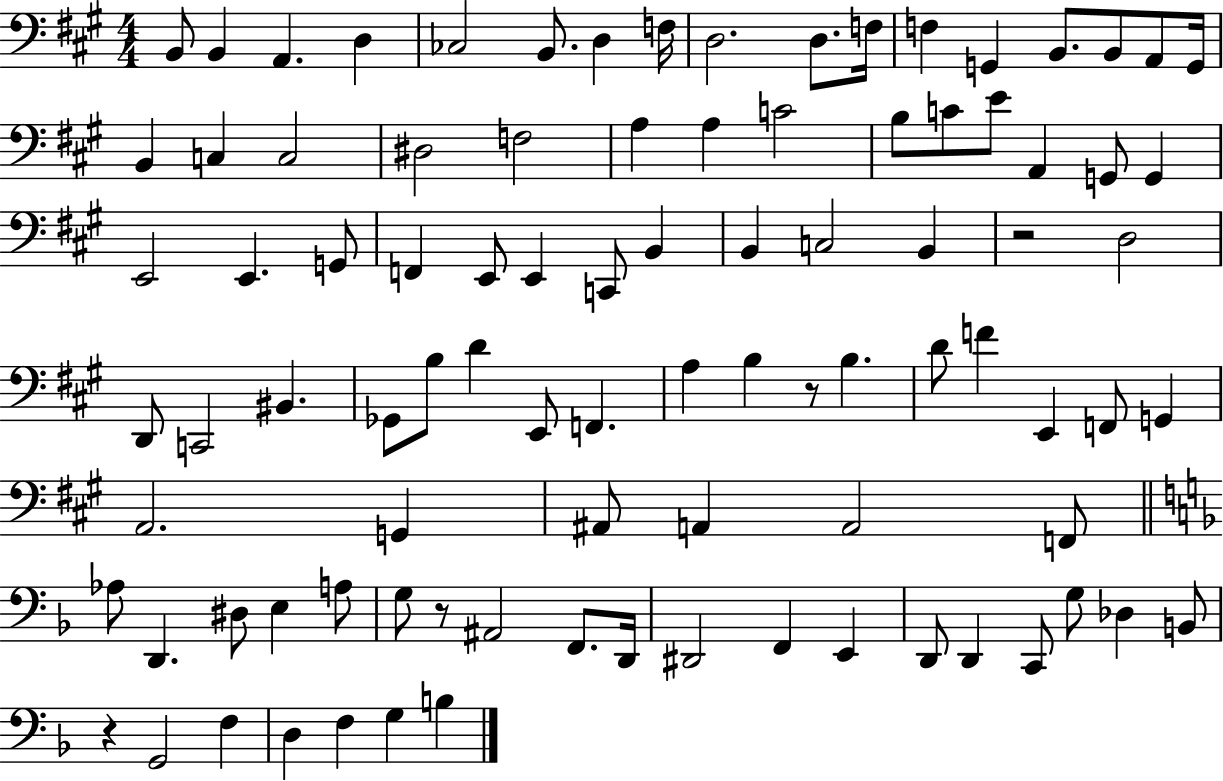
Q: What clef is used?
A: bass